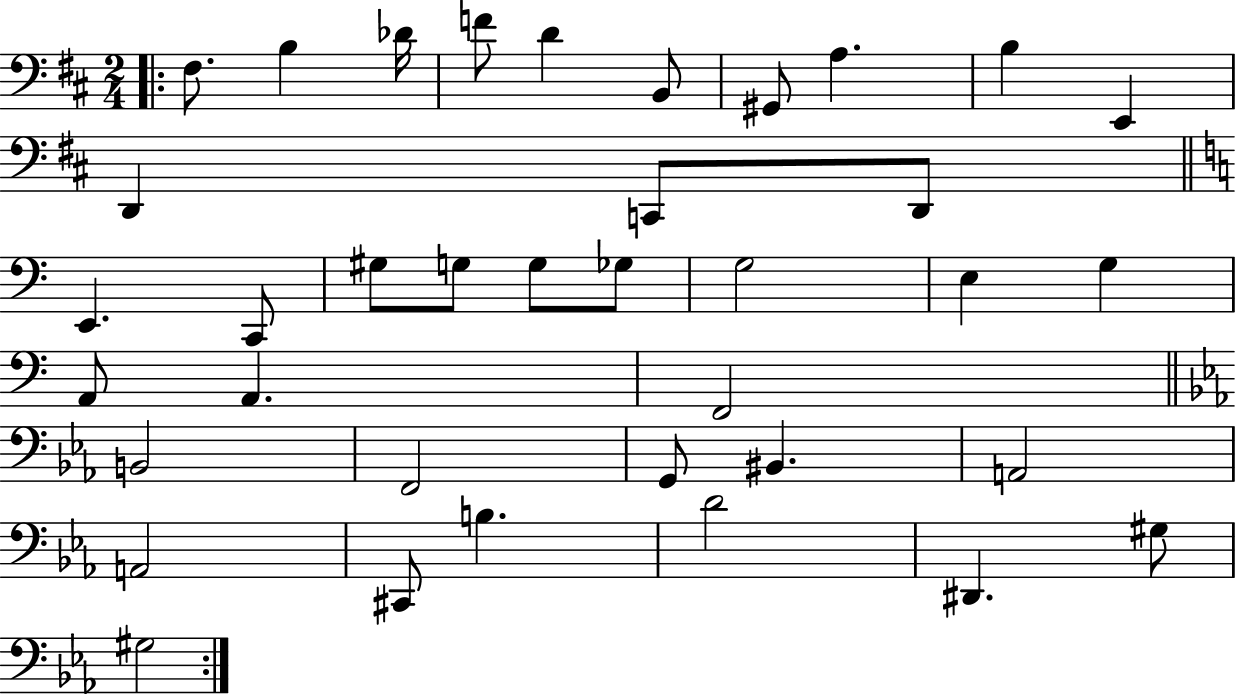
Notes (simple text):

F#3/e. B3/q Db4/s F4/e D4/q B2/e G#2/e A3/q. B3/q E2/q D2/q C2/e D2/e E2/q. C2/e G#3/e G3/e G3/e Gb3/e G3/h E3/q G3/q A2/e A2/q. F2/h B2/h F2/h G2/e B#2/q. A2/h A2/h C#2/e B3/q. D4/h D#2/q. G#3/e G#3/h